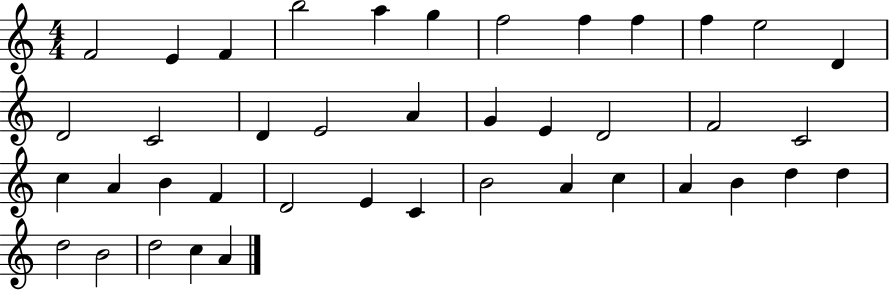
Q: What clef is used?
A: treble